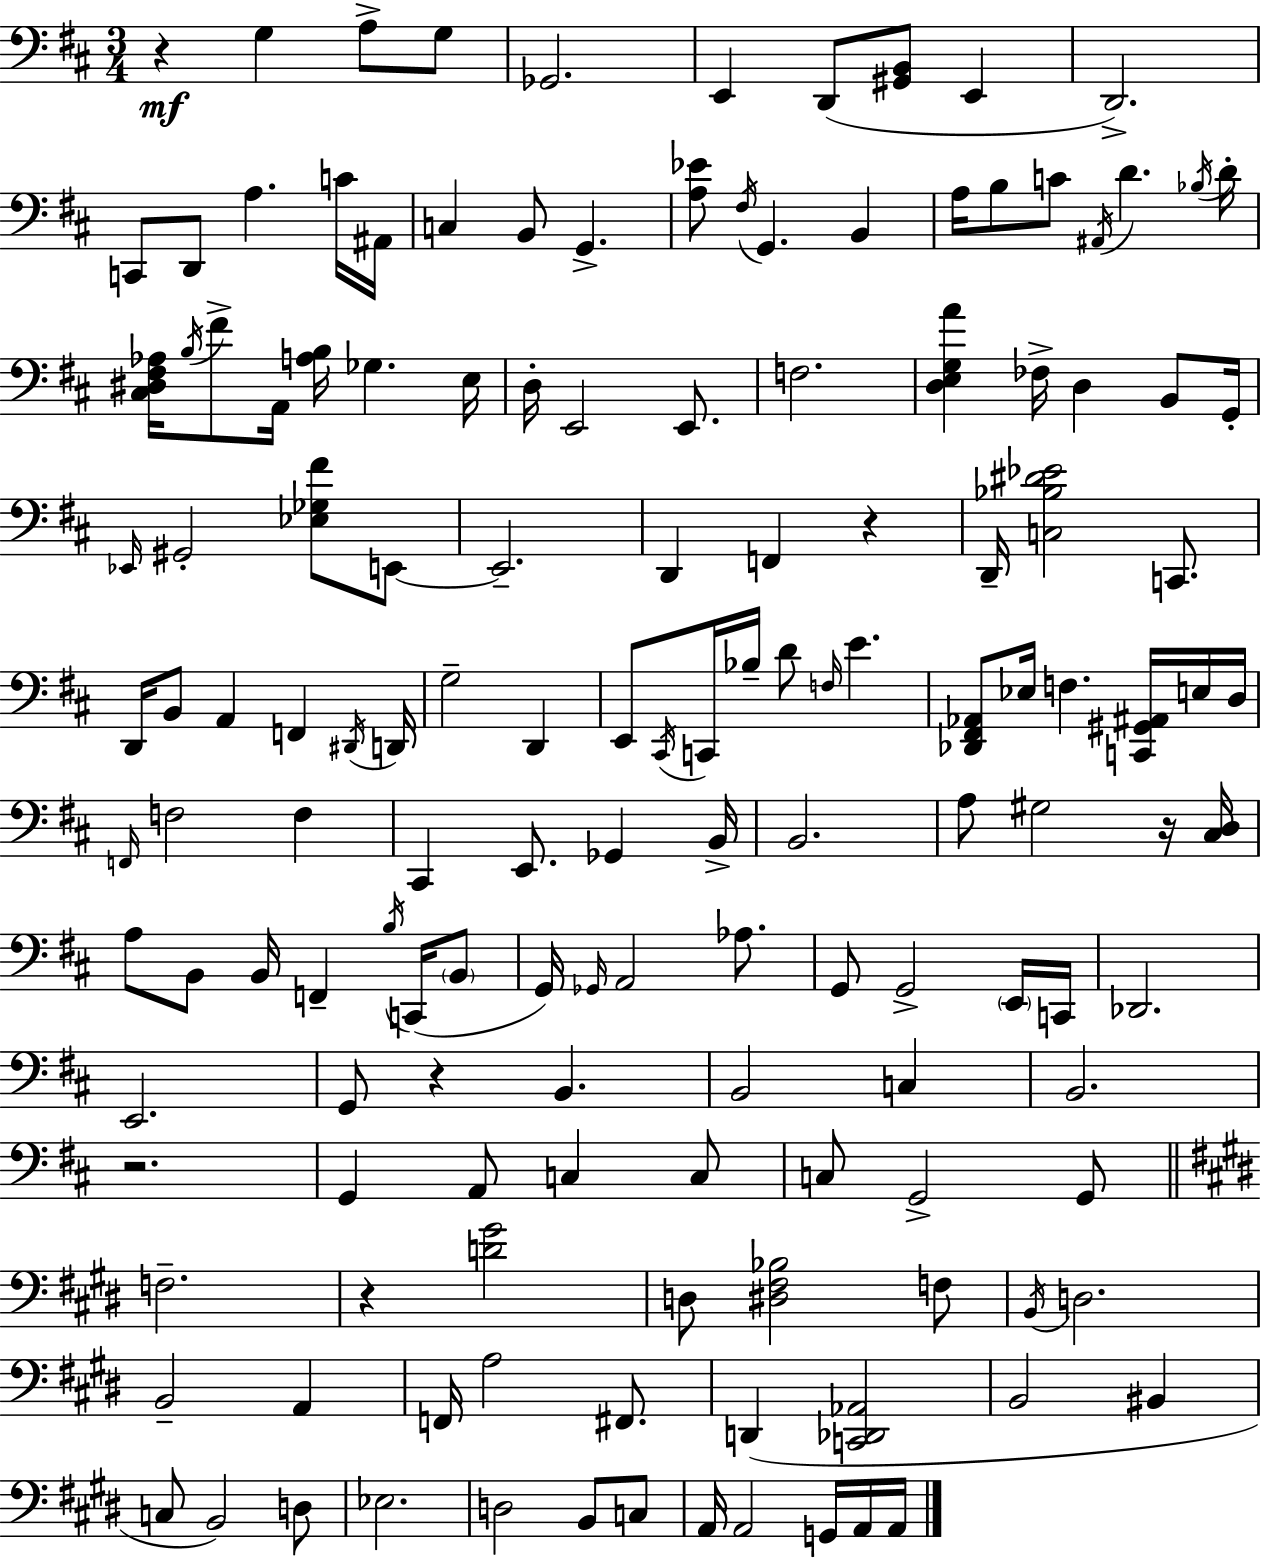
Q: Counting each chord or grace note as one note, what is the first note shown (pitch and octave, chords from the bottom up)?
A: G3